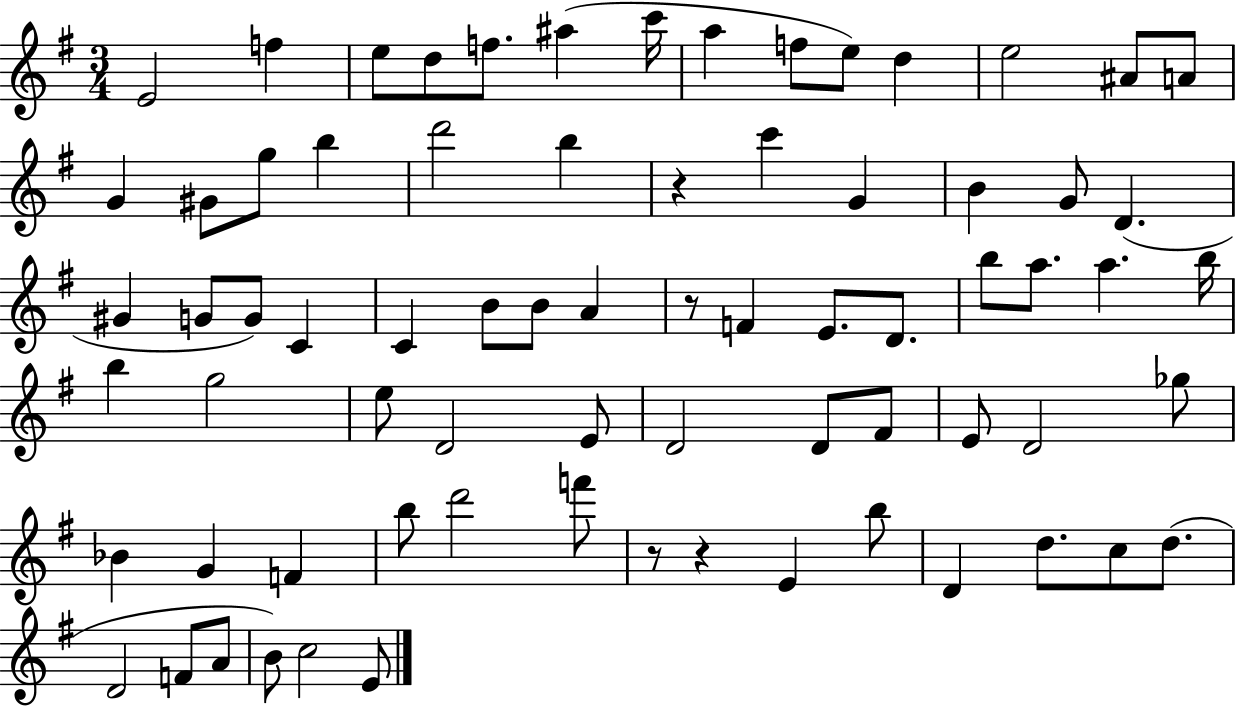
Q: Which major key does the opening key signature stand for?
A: G major